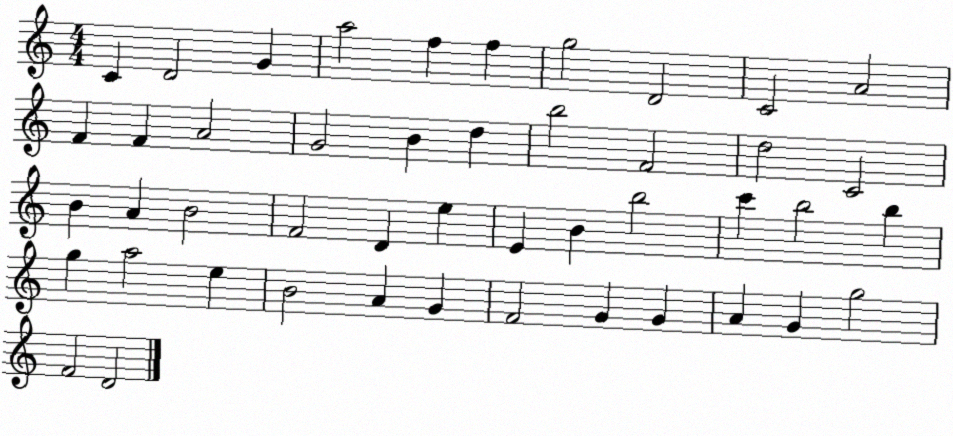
X:1
T:
M:4/4
L:1/8
K:C
C2 D4 G2 | a4 f2 f2 | g4 D4 | C4 A4 |
F2 F2 A4 | G4 B2 d2 | b4 F4 | d4 C4 |
B2 A2 B4 | F4 D2 e2 | E2 B2 b4 | c'2 b4 b2 |
g2 a4 e2 | B4 A2 G2 | F4 G2 G2 | A2 G2 g4 |
F4 D4 |]